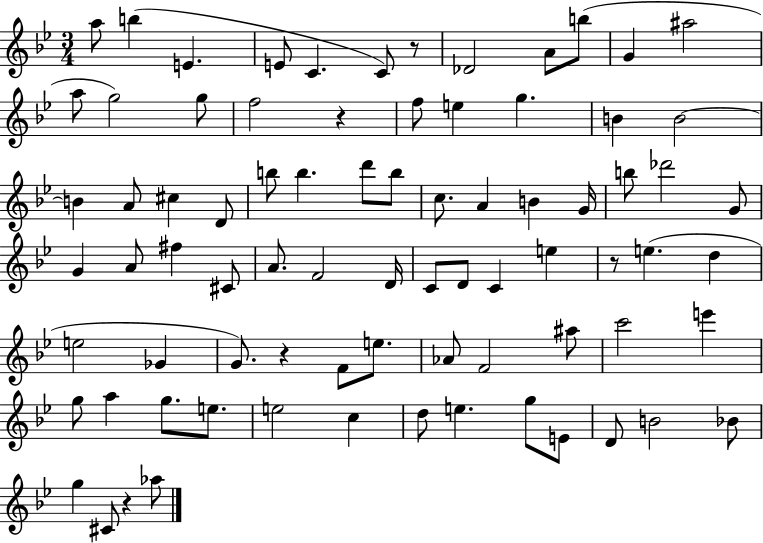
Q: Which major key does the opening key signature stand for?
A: Bb major